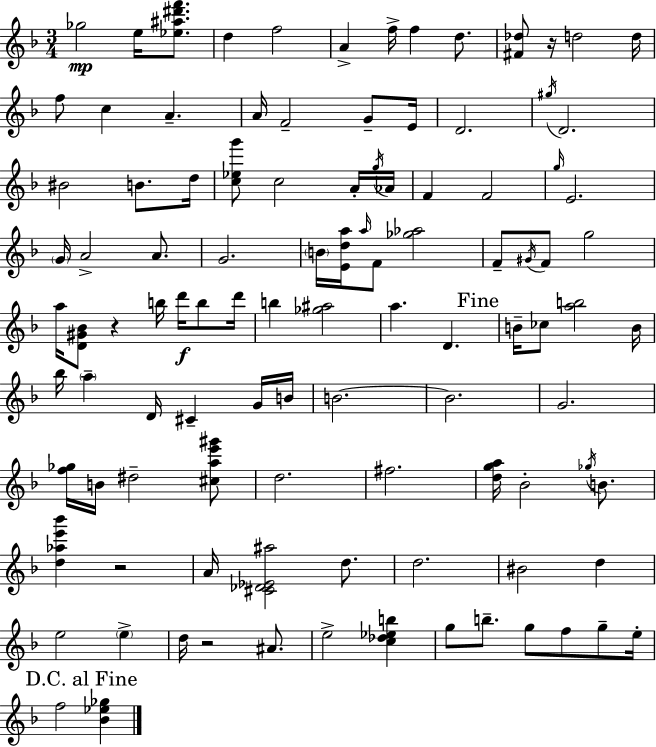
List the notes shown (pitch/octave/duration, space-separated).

Gb5/h E5/s [Eb5,A#5,D#6,F6]/e. D5/q F5/h A4/q F5/s F5/q D5/e. [F#4,Db5]/e R/s D5/h D5/s F5/e C5/q A4/q. A4/s F4/h G4/e E4/s D4/h. {G#5/s} D4/h. B#4/h B4/e. D5/s [C5,Eb5,G6]/e C5/h A4/s {G5/s} Ab4/s F4/q F4/h {G5/s} E4/h. G4/s A4/h A4/e. G4/h. B4/s [E4,D5,A5]/s {A5/s} F4/e [Gb5,Ab5]/h F4/e {G#4/s} F4/e G5/h A5/s [D4,G#4,Bb4]/e R/q B5/s D6/s B5/e D6/s B5/q [Gb5,A#5]/h A5/q. D4/q. B4/s Cb5/e [A5,B5]/h B4/s Bb5/s A5/q D4/s C#4/q G4/s B4/s B4/h. B4/h. G4/h. [F5,Gb5]/s B4/s D#5/h [C#5,A5,E6,G#6]/e D5/h. F#5/h. [D5,G5,A5]/s Bb4/h {Gb5/s} B4/e. [D5,Ab5,E6,Bb6]/q R/h A4/s [C#4,Db4,Eb4,A#5]/h D5/e. D5/h. B#4/h D5/q E5/h E5/q D5/s R/h A#4/e. E5/h [C5,Db5,Eb5,B5]/q G5/e B5/e. G5/e F5/e G5/e E5/s F5/h [Bb4,Eb5,Gb5]/q